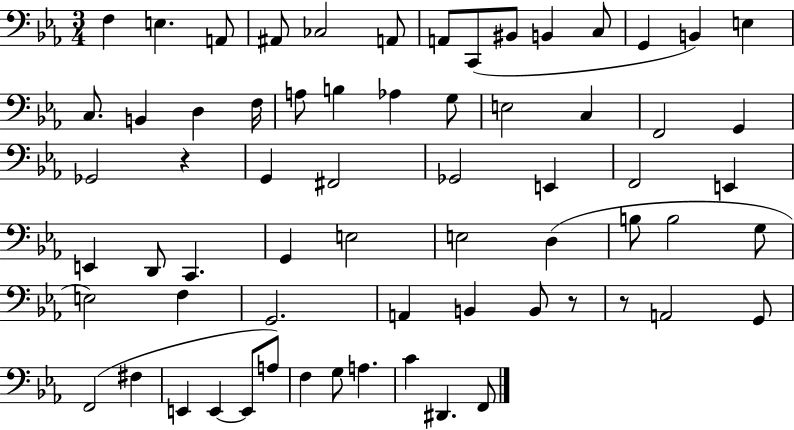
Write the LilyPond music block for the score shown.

{
  \clef bass
  \numericTimeSignature
  \time 3/4
  \key ees \major
  f4 e4. a,8 | ais,8 ces2 a,8 | a,8 c,8( bis,8 b,4 c8 | g,4 b,4) e4 | \break c8. b,4 d4 f16 | a8 b4 aes4 g8 | e2 c4 | f,2 g,4 | \break ges,2 r4 | g,4 fis,2 | ges,2 e,4 | f,2 e,4 | \break e,4 d,8 c,4. | g,4 e2 | e2 d4( | b8 b2 g8 | \break e2) f4 | g,2. | a,4 b,4 b,8 r8 | r8 a,2 g,8 | \break f,2( fis4 | e,4 e,4~ e,8 a8) | f4 g8 a4. | c'4 dis,4. f,8 | \break \bar "|."
}